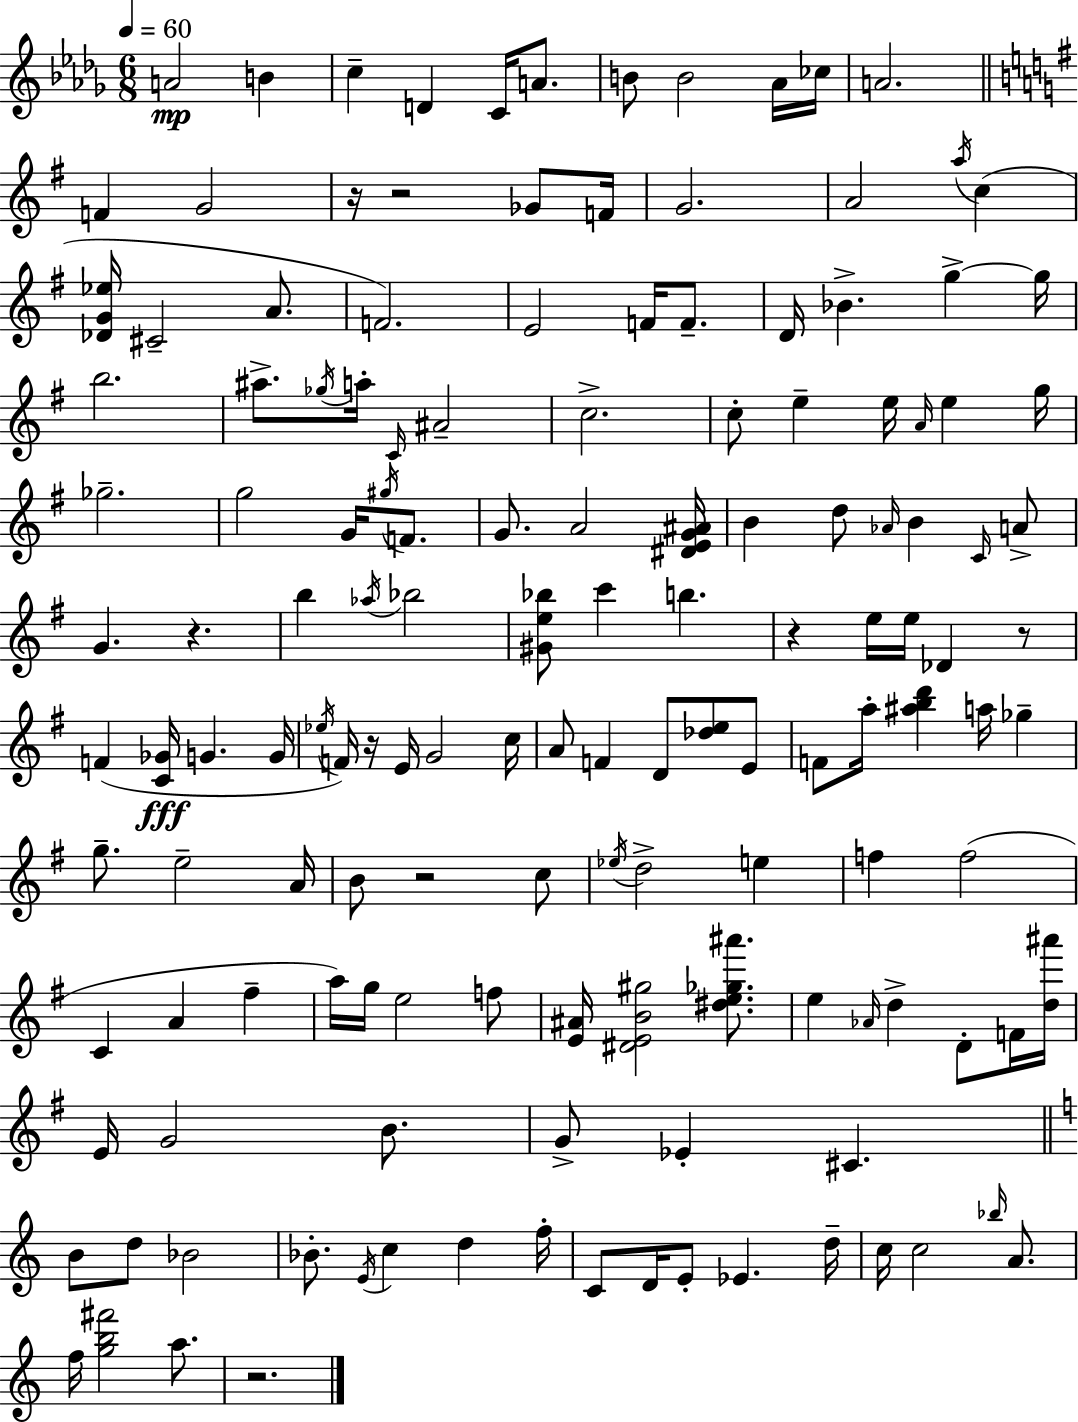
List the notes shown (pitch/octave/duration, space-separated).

A4/h B4/q C5/q D4/q C4/s A4/e. B4/e B4/h Ab4/s Cb5/s A4/h. F4/q G4/h R/s R/h Gb4/e F4/s G4/h. A4/h {A5/s} C5/q [Db4,G4,Eb5]/s C#4/h A4/e. F4/h. E4/h F4/s F4/e. D4/s Bb4/q. G5/q G5/s B5/h. A#5/e. {Gb5/s} A5/s {C4/s} A#4/h C5/h. C5/e E5/q E5/s {A4/s} E5/q G5/s Gb5/h. G5/h G4/s {G#5/s} F4/e. G4/e. A4/h [D#4,E4,G4,A#4]/s B4/q D5/e {Ab4/s} B4/q {C4/s} A4/e G4/q. R/q. B5/q {Ab5/s} Bb5/h [G#4,E5,Bb5]/e C6/q B5/q. R/q E5/s E5/s Db4/q R/e F4/q [C4,Gb4]/s G4/q. G4/s {Eb5/s} F4/s R/s E4/s G4/h C5/s A4/e F4/q D4/e [Db5,E5]/e E4/e F4/e A5/s [A#5,B5,D6]/q A5/s Gb5/q G5/e. E5/h A4/s B4/e R/h C5/e {Eb5/s} D5/h E5/q F5/q F5/h C4/q A4/q F#5/q A5/s G5/s E5/h F5/e [E4,A#4]/s [D#4,E4,B4,G#5]/h [D#5,E5,Gb5,A#6]/e. E5/q {Ab4/s} D5/q D4/e F4/s [D5,A#6]/s E4/s G4/h B4/e. G4/e Eb4/q C#4/q. B4/e D5/e Bb4/h Bb4/e. {E4/s} C5/q D5/q F5/s C4/e D4/s E4/e Eb4/q. D5/s C5/s C5/h {Bb5/s} A4/e. F5/s [G5,B5,F#6]/h A5/e. R/h.